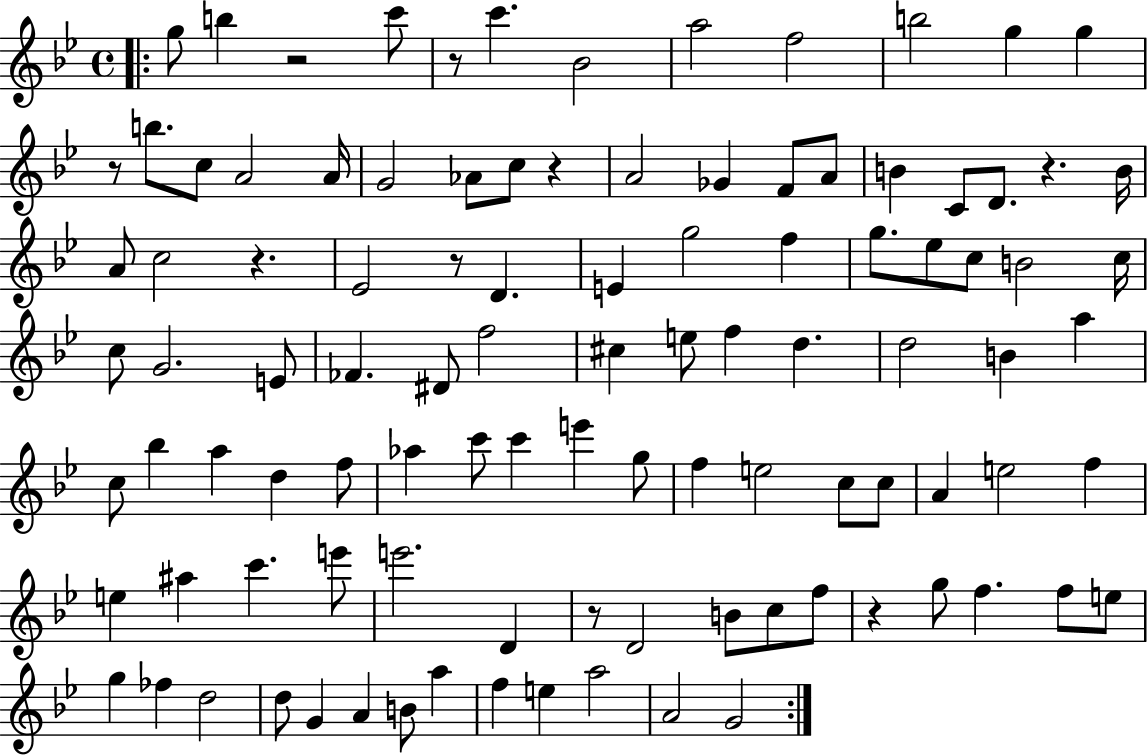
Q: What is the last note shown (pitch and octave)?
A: G4